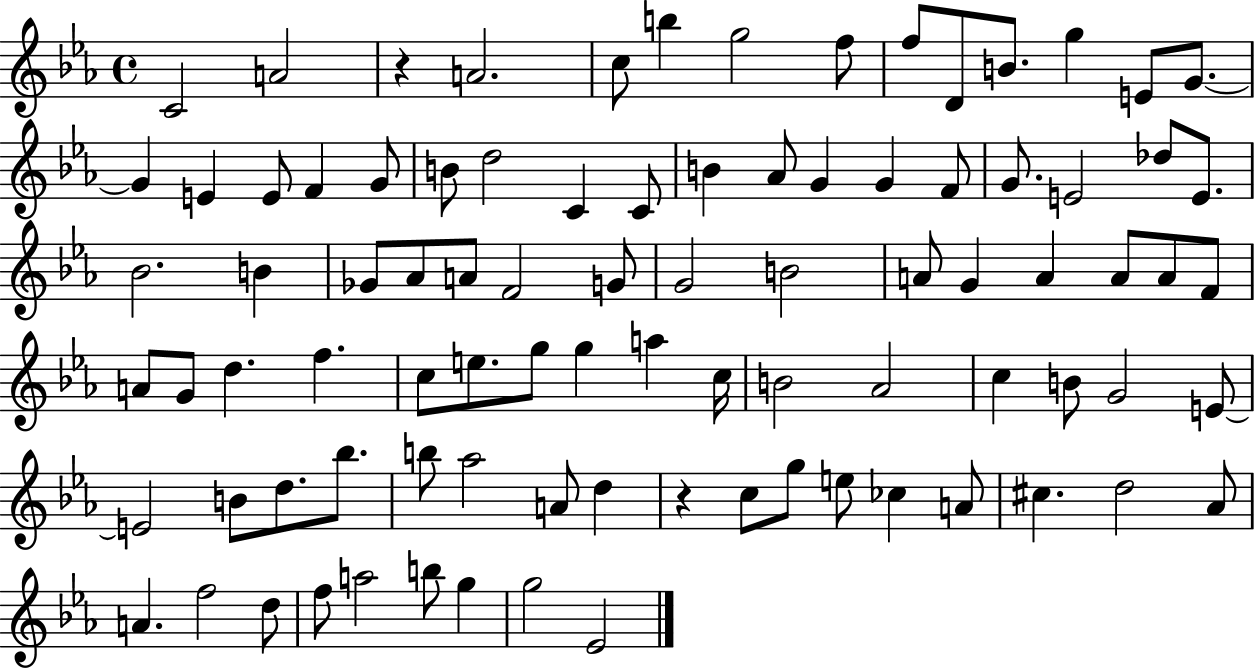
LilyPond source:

{
  \clef treble
  \time 4/4
  \defaultTimeSignature
  \key ees \major
  c'2 a'2 | r4 a'2. | c''8 b''4 g''2 f''8 | f''8 d'8 b'8. g''4 e'8 g'8.~ | \break g'4 e'4 e'8 f'4 g'8 | b'8 d''2 c'4 c'8 | b'4 aes'8 g'4 g'4 f'8 | g'8. e'2 des''8 e'8. | \break bes'2. b'4 | ges'8 aes'8 a'8 f'2 g'8 | g'2 b'2 | a'8 g'4 a'4 a'8 a'8 f'8 | \break a'8 g'8 d''4. f''4. | c''8 e''8. g''8 g''4 a''4 c''16 | b'2 aes'2 | c''4 b'8 g'2 e'8~ | \break e'2 b'8 d''8. bes''8. | b''8 aes''2 a'8 d''4 | r4 c''8 g''8 e''8 ces''4 a'8 | cis''4. d''2 aes'8 | \break a'4. f''2 d''8 | f''8 a''2 b''8 g''4 | g''2 ees'2 | \bar "|."
}